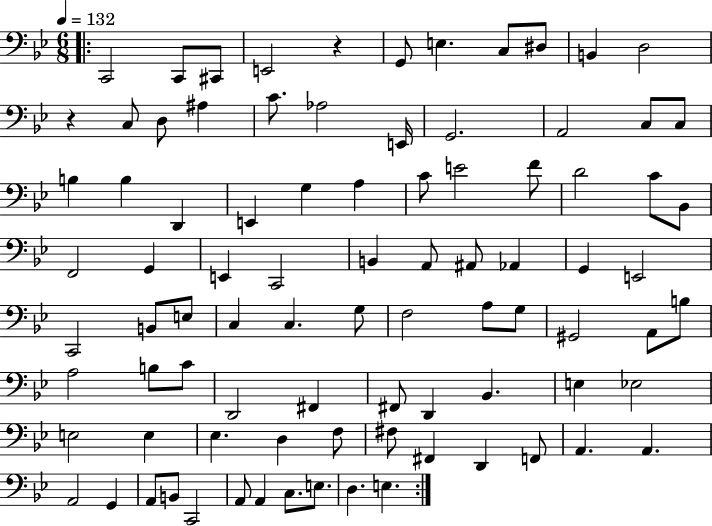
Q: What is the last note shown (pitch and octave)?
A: E3